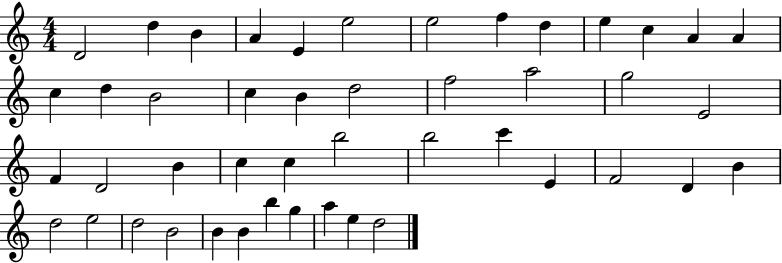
{
  \clef treble
  \numericTimeSignature
  \time 4/4
  \key c \major
  d'2 d''4 b'4 | a'4 e'4 e''2 | e''2 f''4 d''4 | e''4 c''4 a'4 a'4 | \break c''4 d''4 b'2 | c''4 b'4 d''2 | f''2 a''2 | g''2 e'2 | \break f'4 d'2 b'4 | c''4 c''4 b''2 | b''2 c'''4 e'4 | f'2 d'4 b'4 | \break d''2 e''2 | d''2 b'2 | b'4 b'4 b''4 g''4 | a''4 e''4 d''2 | \break \bar "|."
}